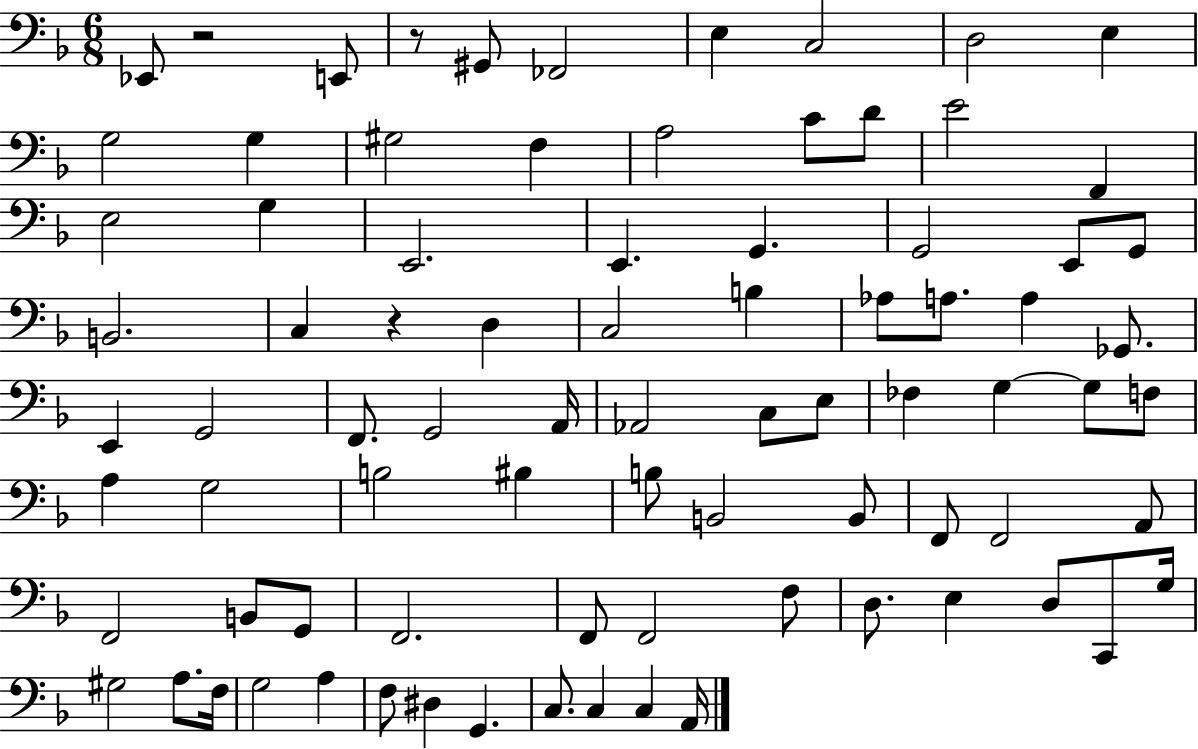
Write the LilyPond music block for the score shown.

{
  \clef bass
  \numericTimeSignature
  \time 6/8
  \key f \major
  ees,8 r2 e,8 | r8 gis,8 fes,2 | e4 c2 | d2 e4 | \break g2 g4 | gis2 f4 | a2 c'8 d'8 | e'2 f,4 | \break e2 g4 | e,2. | e,4. g,4. | g,2 e,8 g,8 | \break b,2. | c4 r4 d4 | c2 b4 | aes8 a8. a4 ges,8. | \break e,4 g,2 | f,8. g,2 a,16 | aes,2 c8 e8 | fes4 g4~ g8 f8 | \break a4 g2 | b2 bis4 | b8 b,2 b,8 | f,8 f,2 a,8 | \break f,2 b,8 g,8 | f,2. | f,8 f,2 f8 | d8. e4 d8 c,8 g16 | \break gis2 a8. f16 | g2 a4 | f8 dis4 g,4. | c8. c4 c4 a,16 | \break \bar "|."
}